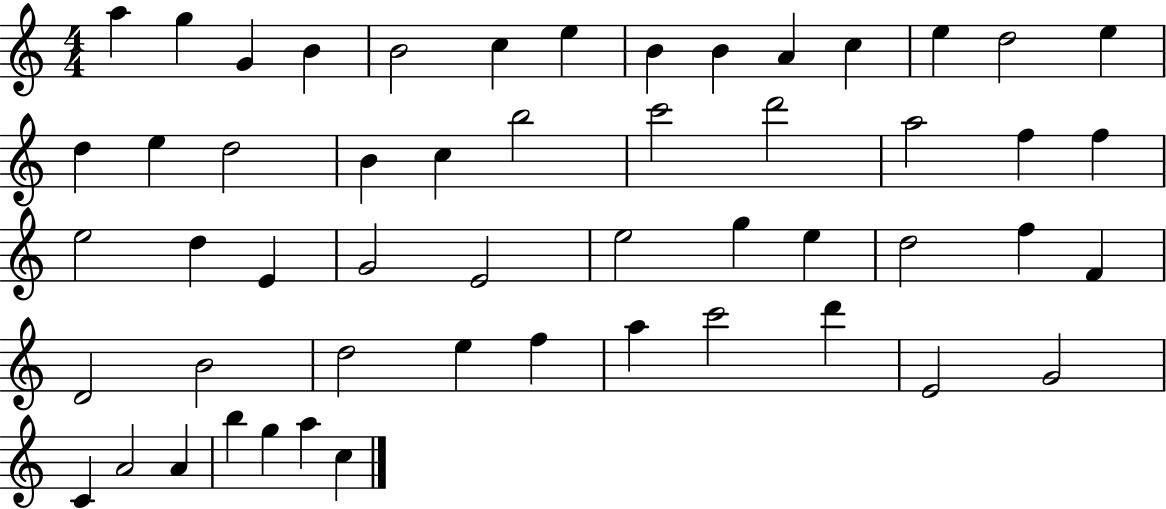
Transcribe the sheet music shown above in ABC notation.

X:1
T:
M:4/4
L:1/8
K:C
a2 g2 G2 B2 | B4 c2 e2 | B2 B2 A2 c2 | e2 d4 e2 |
d2 e2 d4 | B2 c2 b4 | c'4 d'4 | a4 f2 f2 |
e4 d2 E2 | G4 E4 | e4 g2 e2 | d4 f2 F2 |
D4 B4 | d4 e2 f2 | a2 c'4 d'2 | E4 G4 |
C2 A4 A2 | b2 g2 a2 c2 |]